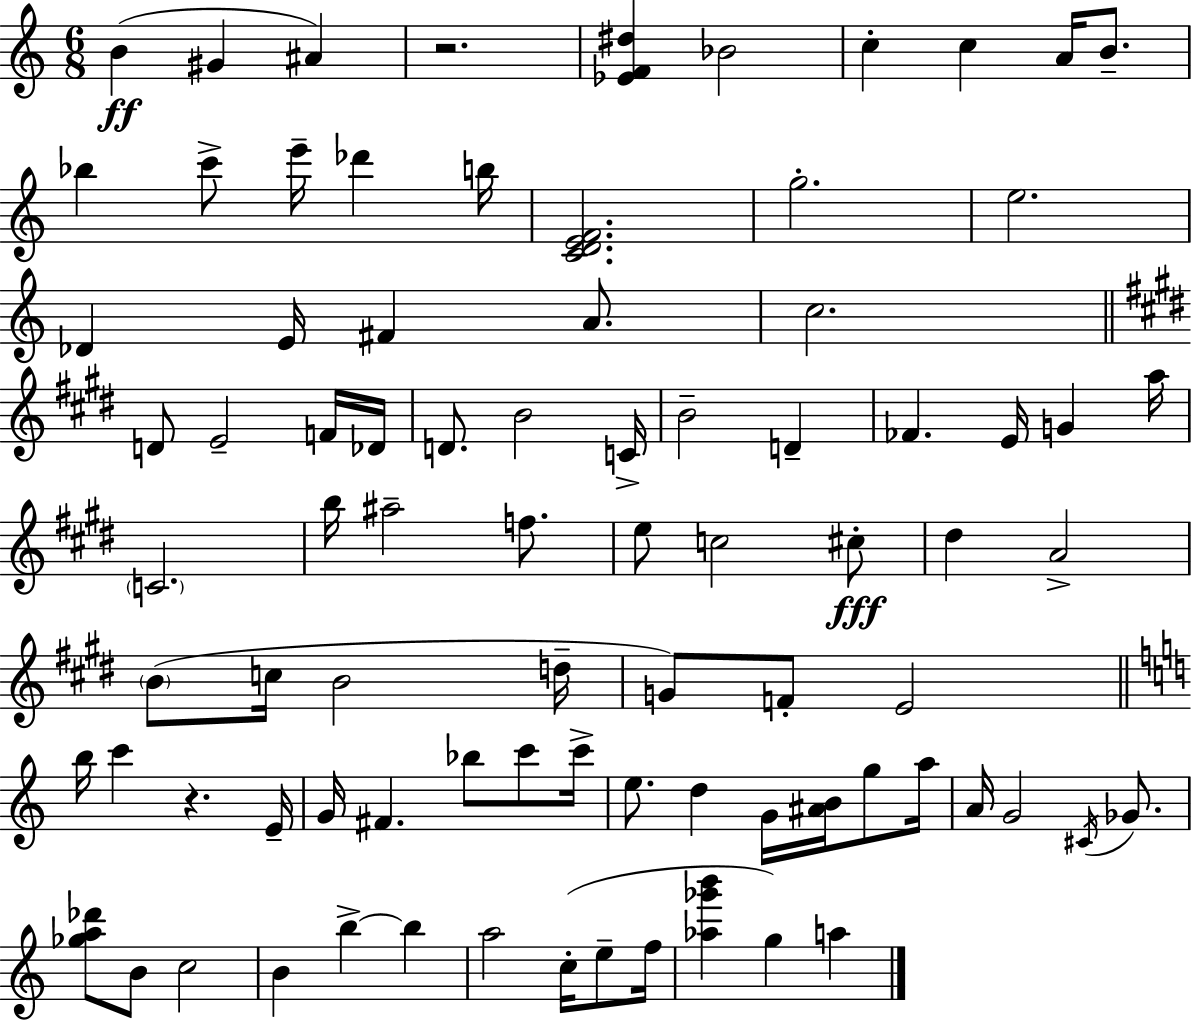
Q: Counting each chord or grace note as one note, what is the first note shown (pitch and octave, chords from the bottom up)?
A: B4